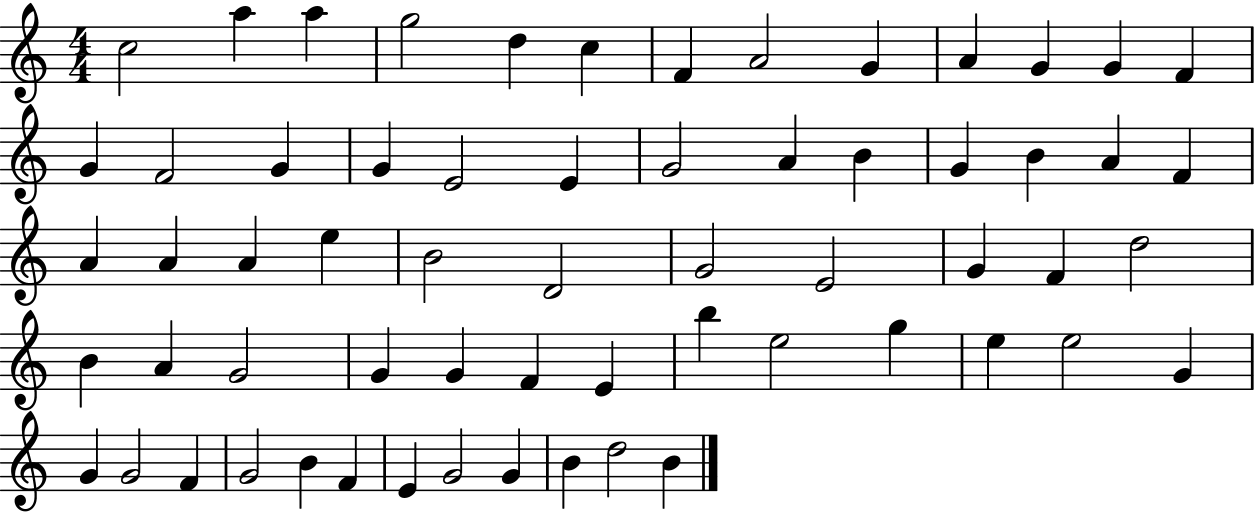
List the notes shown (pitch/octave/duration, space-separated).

C5/h A5/q A5/q G5/h D5/q C5/q F4/q A4/h G4/q A4/q G4/q G4/q F4/q G4/q F4/h G4/q G4/q E4/h E4/q G4/h A4/q B4/q G4/q B4/q A4/q F4/q A4/q A4/q A4/q E5/q B4/h D4/h G4/h E4/h G4/q F4/q D5/h B4/q A4/q G4/h G4/q G4/q F4/q E4/q B5/q E5/h G5/q E5/q E5/h G4/q G4/q G4/h F4/q G4/h B4/q F4/q E4/q G4/h G4/q B4/q D5/h B4/q